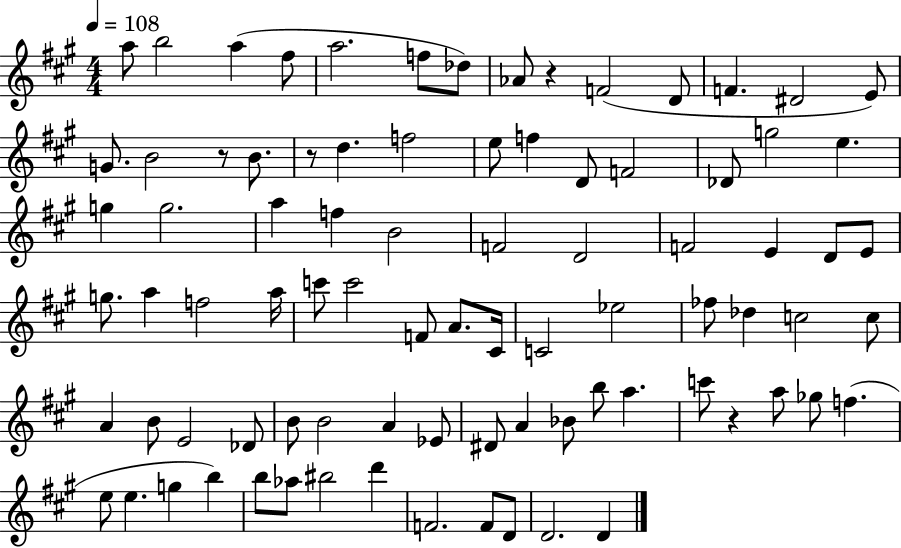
X:1
T:
M:4/4
L:1/8
Q:1/4=108
K:A
a b4 (a2 f | a6 =f _d) | _A z2 (=F4 D | =F3 ^D4 E) |
=G3/2 B4 z B3/2 | z d3 =f4 | e =f2 D =F4 | _D =g4 e3 |
=g2 =g6 | a2 =f2 B4 | =F4 D4 | =F4 E2 D E |
=g3/2 a2 =f4 a/2 | =c' =c'4 =F A3/2 ^C/2 | =C4 _e4 | _f _d2 =c4 =c |
A2 B E4 _D | B B4 A2 _E | ^D A2 _B =b a3 | =c' z2 a _g (=f3 |
e e3 =g2 b2) | b _a ^b4 d'2 | =F6 =F D | D6 D2 |]